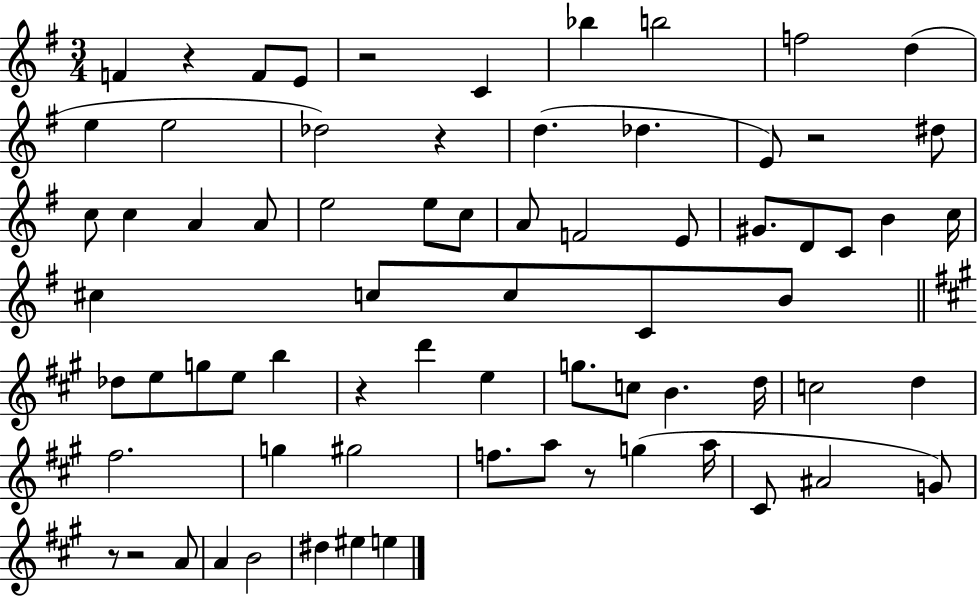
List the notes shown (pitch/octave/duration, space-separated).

F4/q R/q F4/e E4/e R/h C4/q Bb5/q B5/h F5/h D5/q E5/q E5/h Db5/h R/q D5/q. Db5/q. E4/e R/h D#5/e C5/e C5/q A4/q A4/e E5/h E5/e C5/e A4/e F4/h E4/e G#4/e. D4/e C4/e B4/q C5/s C#5/q C5/e C5/e C4/e B4/e Db5/e E5/e G5/e E5/e B5/q R/q D6/q E5/q G5/e. C5/e B4/q. D5/s C5/h D5/q F#5/h. G5/q G#5/h F5/e. A5/e R/e G5/q A5/s C#4/e A#4/h G4/e R/e R/h A4/e A4/q B4/h D#5/q E#5/q E5/q